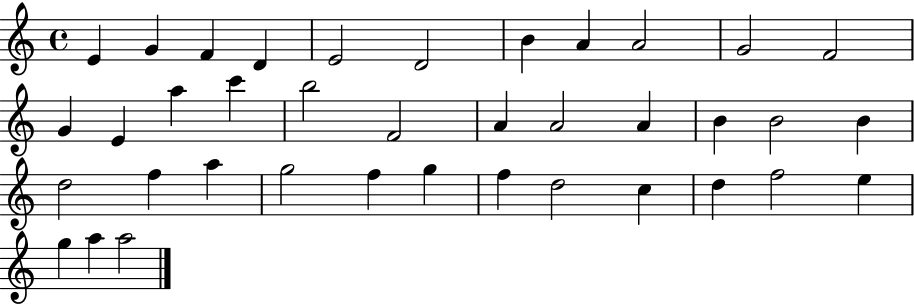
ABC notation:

X:1
T:
M:C
L:1/8
K:C
E2 G2 F2 D2 | E4 D4 | B2 A2 A4 | G4 F4 |
G2 E2 a2 c'2 | b4 F4 | A2 A4 A2 | B2 B4 B2 |
d4 f2 a2 | g4 f2 g2 | f2 d4 c2 | d2 f4 e2 |
g2 a2 a4 |]